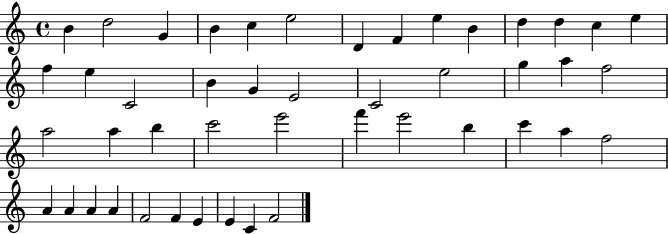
{
  \clef treble
  \time 4/4
  \defaultTimeSignature
  \key c \major
  b'4 d''2 g'4 | b'4 c''4 e''2 | d'4 f'4 e''4 b'4 | d''4 d''4 c''4 e''4 | \break f''4 e''4 c'2 | b'4 g'4 e'2 | c'2 e''2 | g''4 a''4 f''2 | \break a''2 a''4 b''4 | c'''2 e'''2 | f'''4 e'''2 b''4 | c'''4 a''4 f''2 | \break a'4 a'4 a'4 a'4 | f'2 f'4 e'4 | e'4 c'4 f'2 | \bar "|."
}